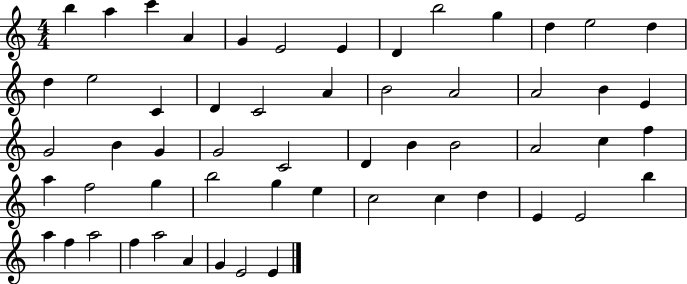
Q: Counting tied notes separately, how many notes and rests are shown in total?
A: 56